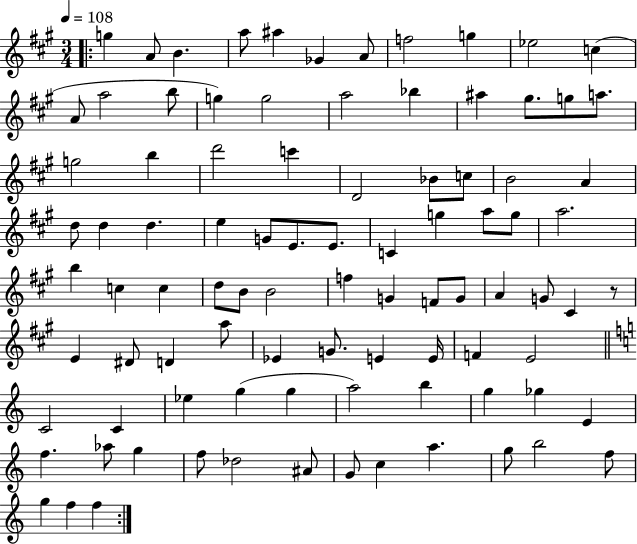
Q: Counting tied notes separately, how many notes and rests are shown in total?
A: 92